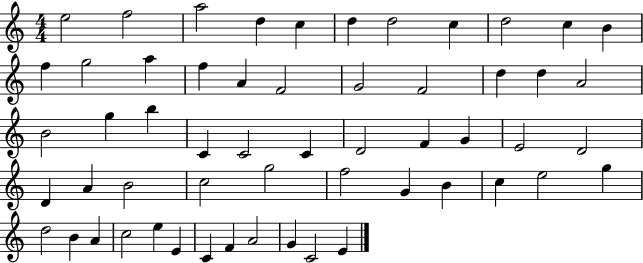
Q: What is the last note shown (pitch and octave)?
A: E4